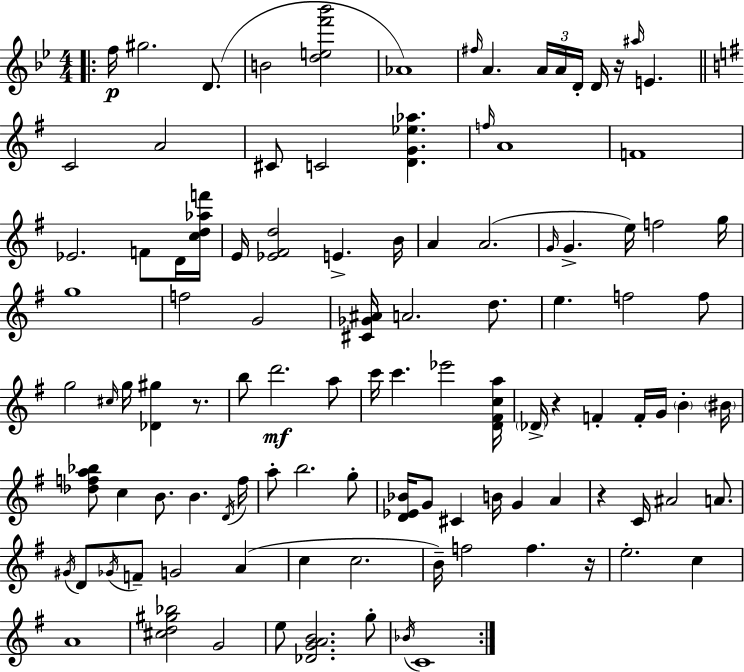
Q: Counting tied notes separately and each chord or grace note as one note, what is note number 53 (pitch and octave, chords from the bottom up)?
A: A5